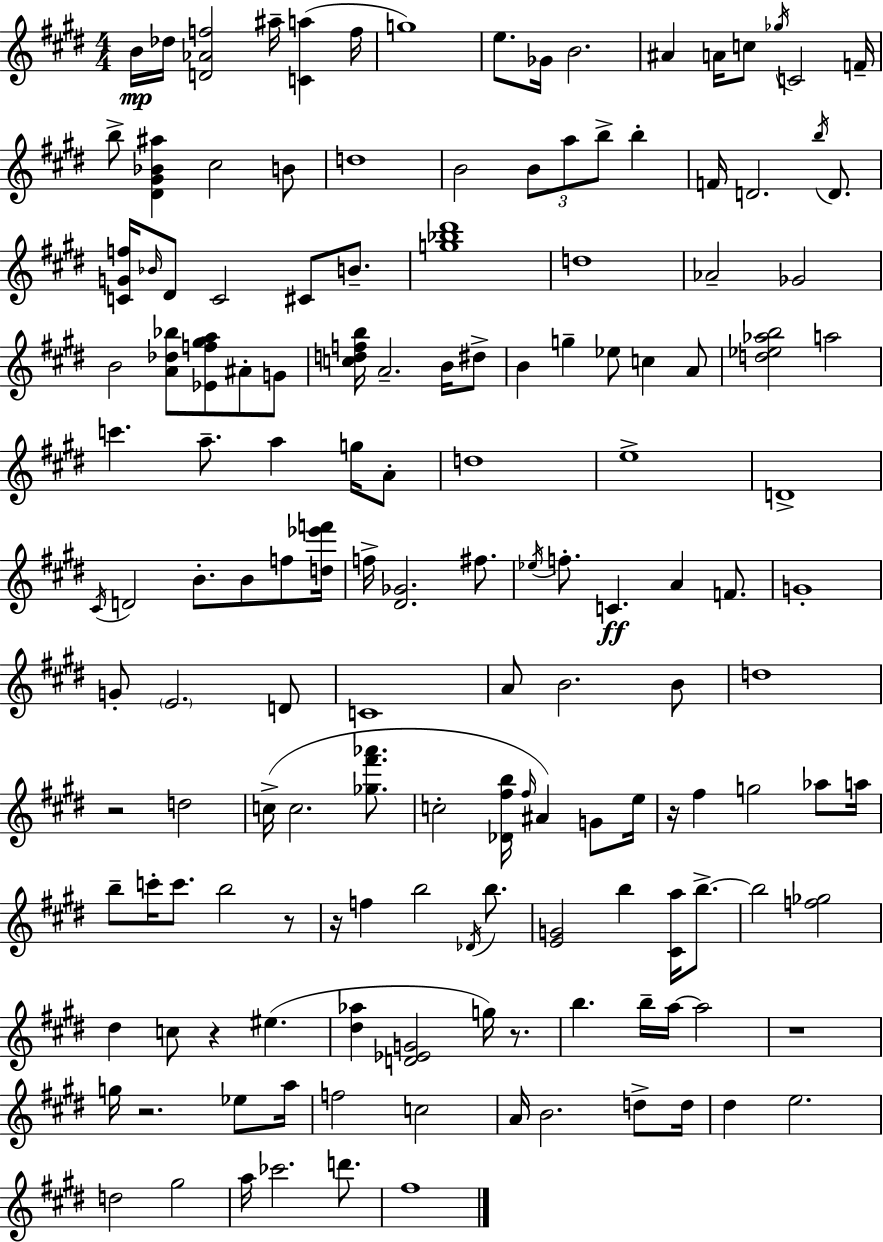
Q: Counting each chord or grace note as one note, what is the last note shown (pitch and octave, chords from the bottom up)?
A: F#5